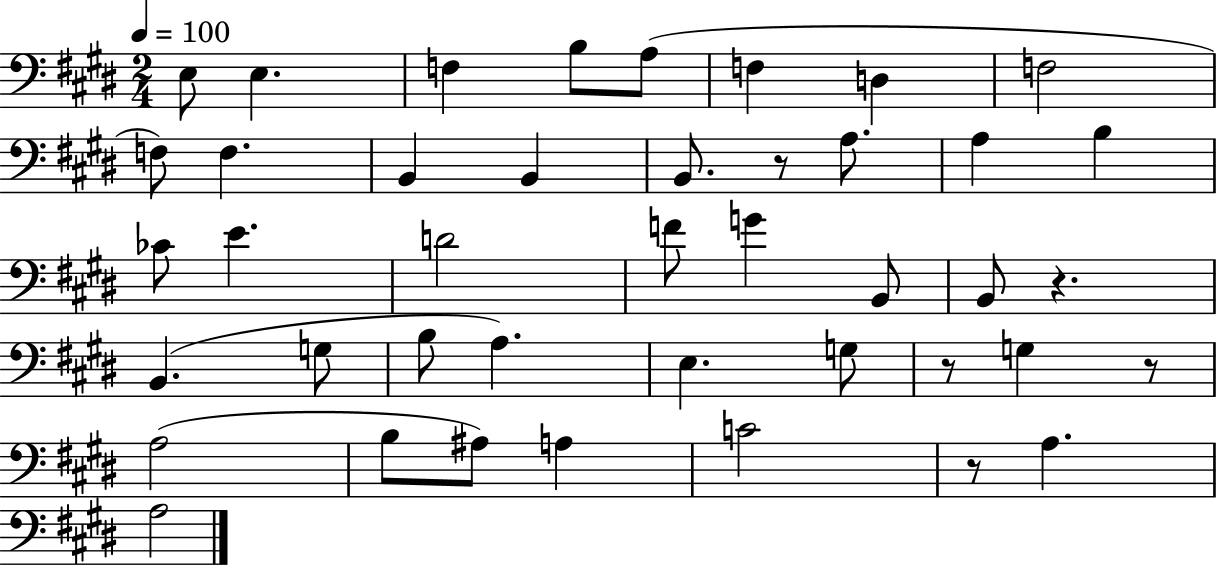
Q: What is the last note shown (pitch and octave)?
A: A3